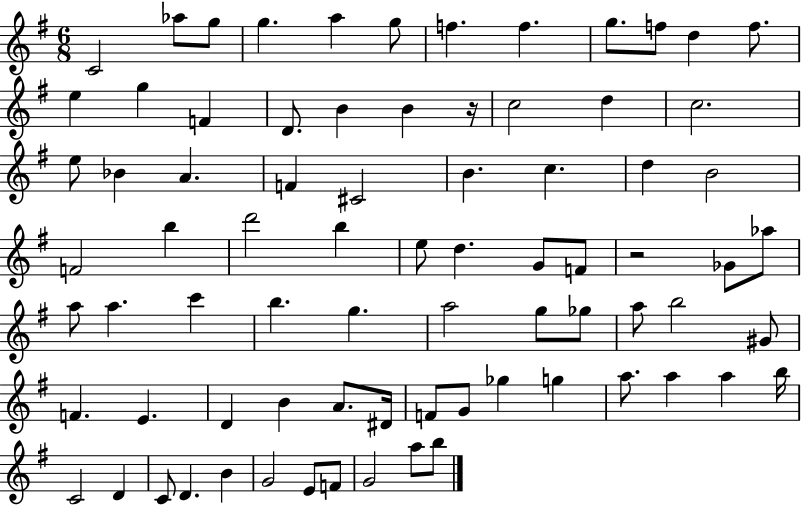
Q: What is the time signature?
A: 6/8